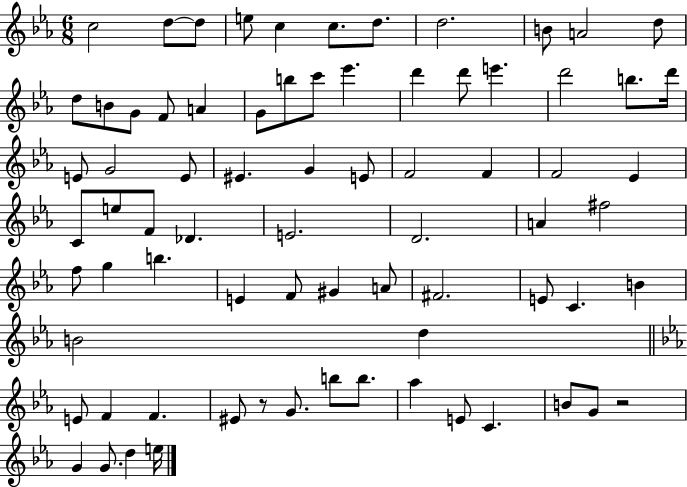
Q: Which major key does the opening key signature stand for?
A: Eb major